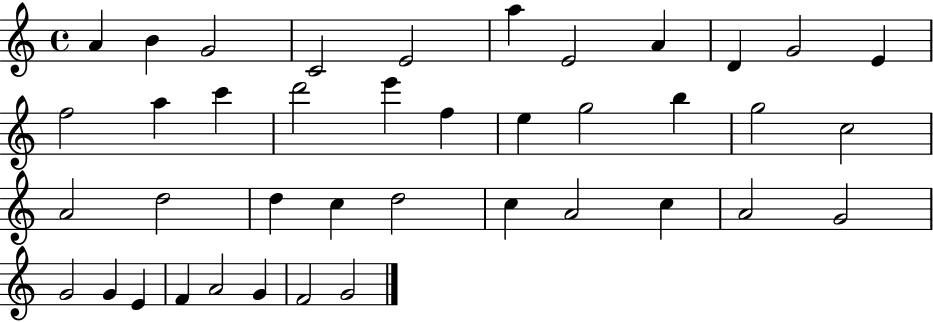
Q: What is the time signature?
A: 4/4